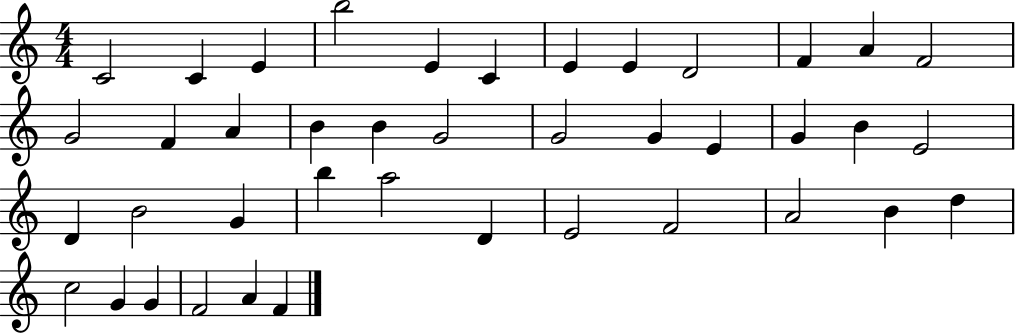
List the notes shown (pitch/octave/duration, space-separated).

C4/h C4/q E4/q B5/h E4/q C4/q E4/q E4/q D4/h F4/q A4/q F4/h G4/h F4/q A4/q B4/q B4/q G4/h G4/h G4/q E4/q G4/q B4/q E4/h D4/q B4/h G4/q B5/q A5/h D4/q E4/h F4/h A4/h B4/q D5/q C5/h G4/q G4/q F4/h A4/q F4/q